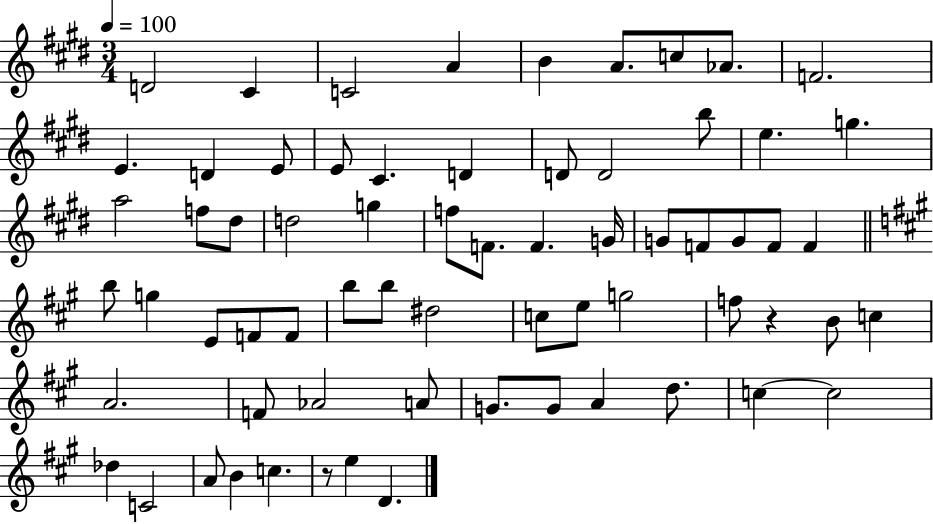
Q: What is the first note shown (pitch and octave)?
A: D4